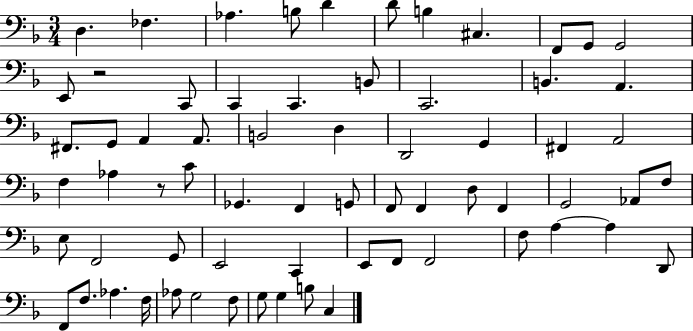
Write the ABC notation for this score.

X:1
T:
M:3/4
L:1/8
K:F clef=bass
D,3 _F,3 | _A,3 =B, D2 | D =B,2 ^C,3 | F,, G,, G,,4 |
E,, z4 C,, | C,,2 C,,3 =B,, | C,,6 | =B,,3 A,,3 |
^F,,3/2 G,, A,,2 A,,3/2 | =B,,4 D,2 | D,,4 G,,2 | ^F,,2 A,,4 |
F,2 _A,2 z C | _G,,3 F,,2 =G,, | F,, F,,2 D, F,,2 | G,,4 _A,, F, |
E, F,,4 G,, | E,,4 C,,2 | E,, F,, F,,4 | F, A,2- A,2 D,, |
F,, F,3/2 _A,3 F,/2 | _A, G,4 F, | G, G,2 =B, C,2 |]